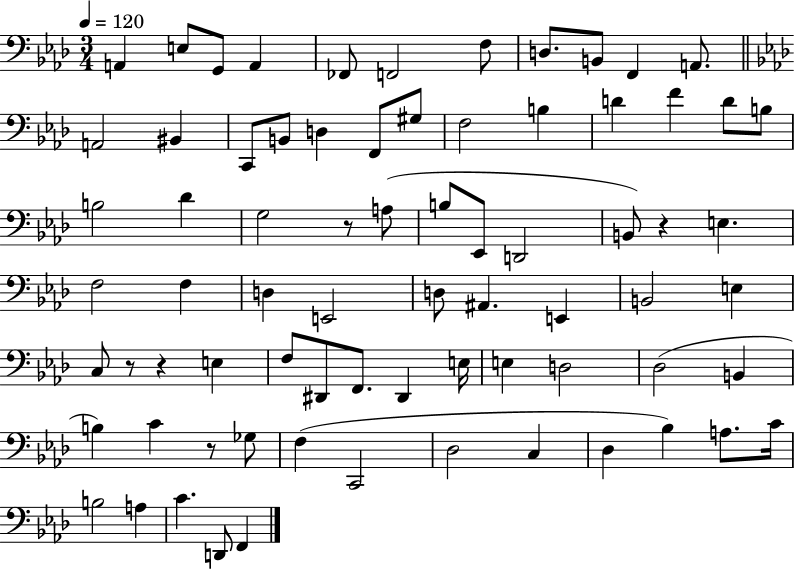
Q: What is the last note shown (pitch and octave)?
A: F2